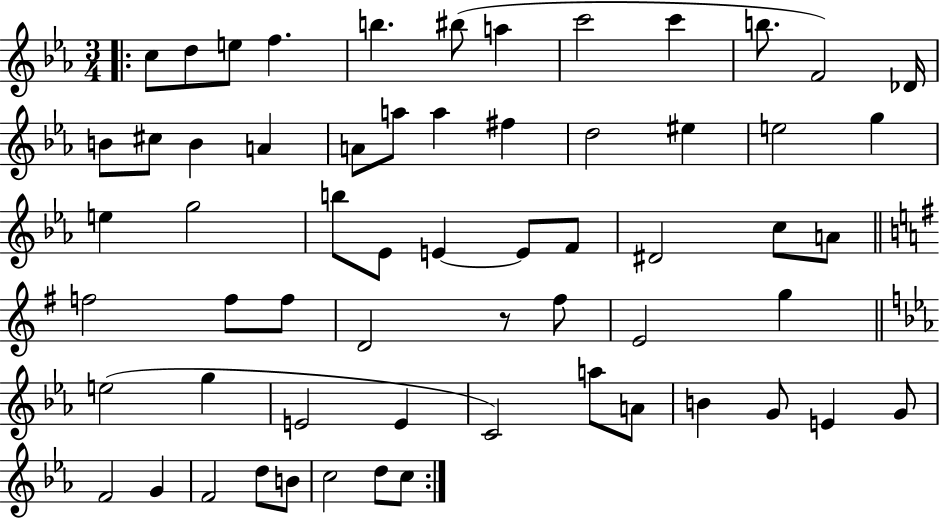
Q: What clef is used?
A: treble